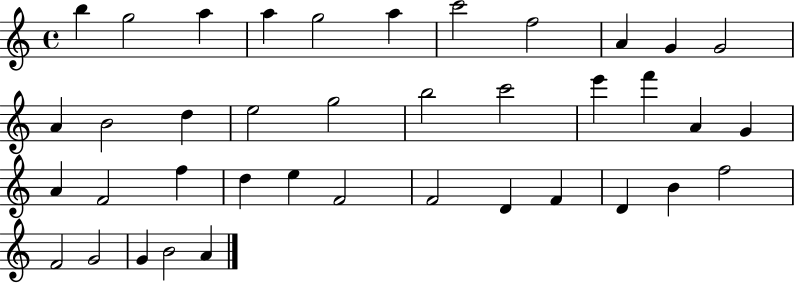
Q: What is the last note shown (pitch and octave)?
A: A4